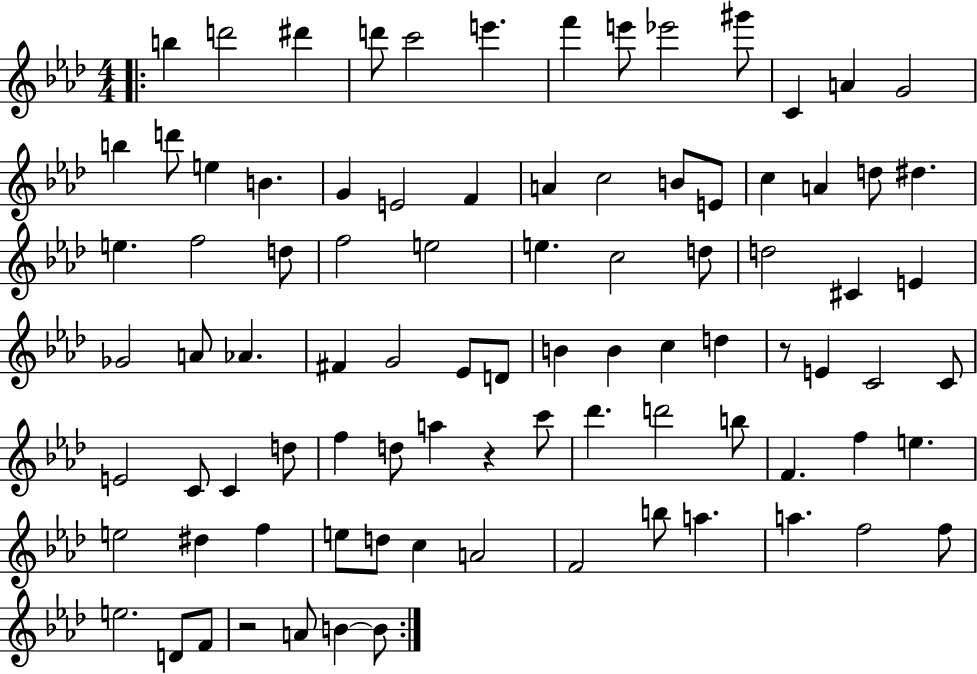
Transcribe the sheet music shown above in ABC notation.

X:1
T:
M:4/4
L:1/8
K:Ab
|: =b2 =d'4 ^d'2 | =d' c'4 =e'3 | f'2 =e' _e'4 ^g' | C2 =A2 G4 |
=b2 =d' =e2 =B3 | G2 =E4 F2 | =A2 c4 =B =E | c2 =A2 =d ^d3 |
=e3 f4 =d | f4 =e4 | =e3 c4 =d | =d4 ^C2 =E2 |
_G4 =A _A3 | ^F2 G4 E =D | =B2 =B2 c2 =d2 | z =E2 C4 C |
=E4 C C2 =d | f2 =d =a2 z2 c' | d'3 =d'4 =b | F3 f2 =e3 |
=e4 ^d2 f2 | =e =d c2 =A4 | F4 =b =a3 | =a3 f4 f |
=e6 =D F | z4 =A =B2- =B :|